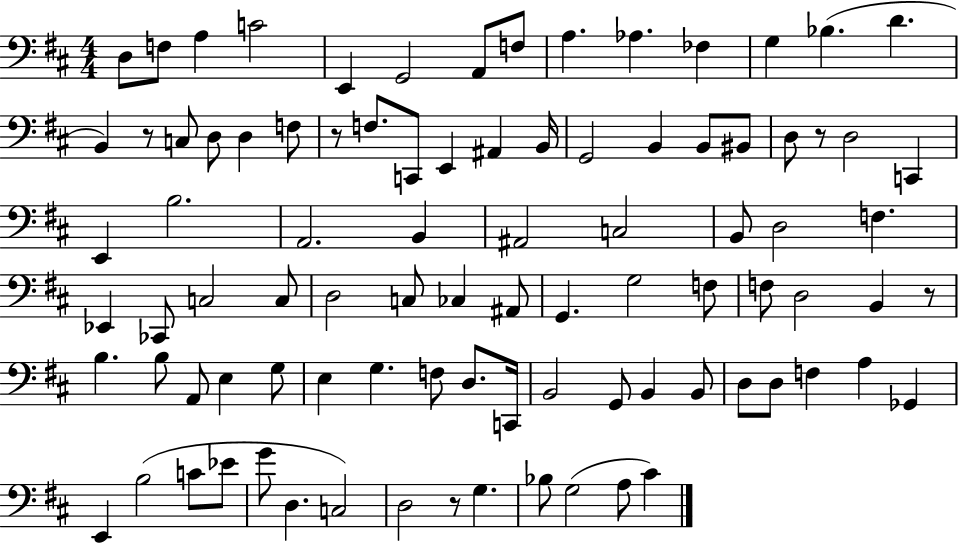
X:1
T:
M:4/4
L:1/8
K:D clef=bass
D, =F, A,2 =C4 | E,,2 G,,4 A,, =F, | A,3 _A,3 _F,2 | G,2 (_B,3 D3 |
B,,2) z =C, D, D,2 =F, | z =F,3/2 =C,, E,,2 ^A,,2 B,,/2 | G,,4 B,,2 B,, ^B,, | D, z D,4 =C,,2 |
E,,2 B,6 | A,,6 B,,2 | ^A,,4 =C,4 | B,, D,4 =F,3 |
_E,,2 _C,, =C,4 =C, | D,4 =C, _C,2 ^A,, | G,,3 G,4 =F, | =F, D,4 B,,2 z |
B,3 B, A,, E,2 G, | E,2 G,3 =F, D,3/2 =C,,/2 | B,,4 G,, B,,2 B,, | D, D, =F,2 A,2 _G,,2 |
E,,2 (B,4 =C _E | G D,3 =C,4) | D,4 z G,3 | _B, (G,4 A, C2) |]